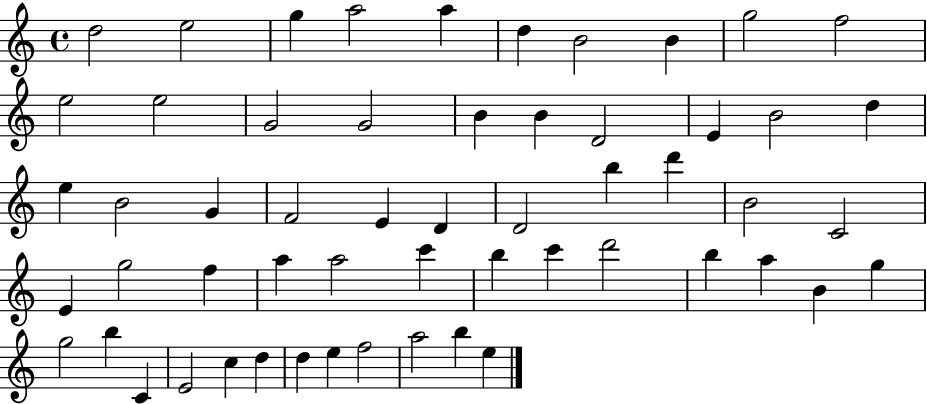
{
  \clef treble
  \time 4/4
  \defaultTimeSignature
  \key c \major
  d''2 e''2 | g''4 a''2 a''4 | d''4 b'2 b'4 | g''2 f''2 | \break e''2 e''2 | g'2 g'2 | b'4 b'4 d'2 | e'4 b'2 d''4 | \break e''4 b'2 g'4 | f'2 e'4 d'4 | d'2 b''4 d'''4 | b'2 c'2 | \break e'4 g''2 f''4 | a''4 a''2 c'''4 | b''4 c'''4 d'''2 | b''4 a''4 b'4 g''4 | \break g''2 b''4 c'4 | e'2 c''4 d''4 | d''4 e''4 f''2 | a''2 b''4 e''4 | \break \bar "|."
}